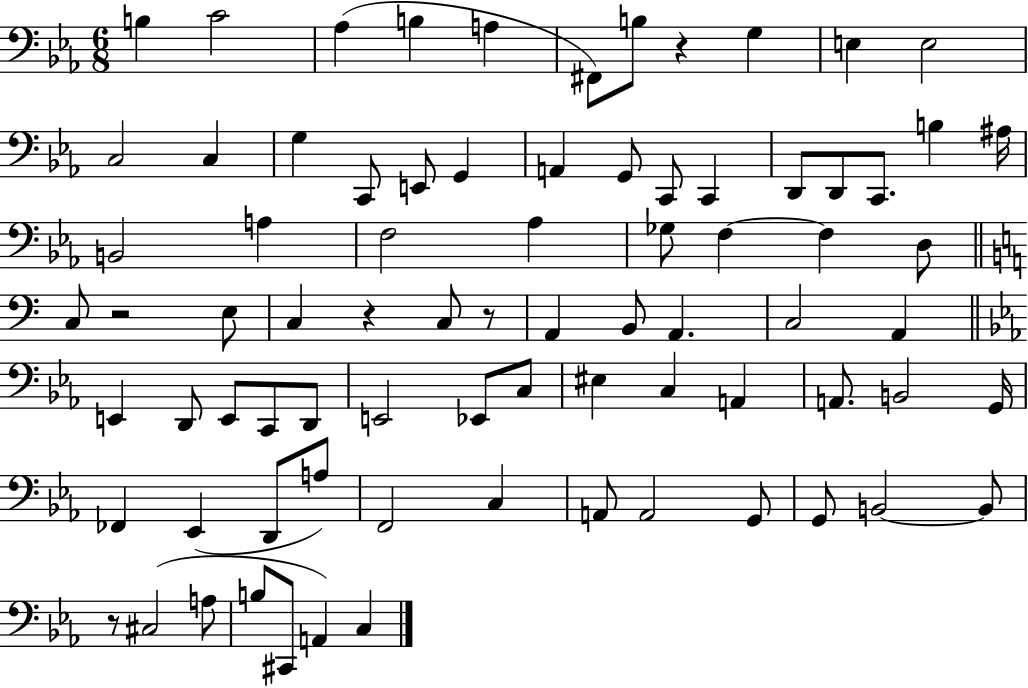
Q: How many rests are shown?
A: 5